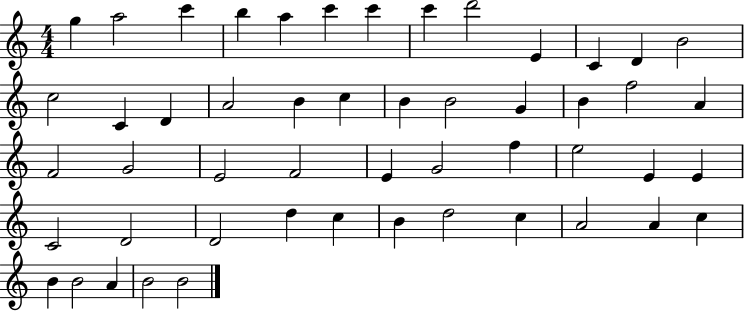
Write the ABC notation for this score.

X:1
T:
M:4/4
L:1/8
K:C
g2 a4 c'2 | b2 a2 c'2 c'2 | c'2 d'4 E2 | C2 D2 B4 |
c4 C2 D2 | A4 B2 c2 | B2 B4 G2 | B2 f4 A2 |
F4 G4 | E4 F4 | E2 G4 f2 | e4 E2 E2 |
C4 D4 | D4 d2 c2 | B2 d4 c2 | A4 A2 c2 |
B2 B4 A2 | B4 B4 |]